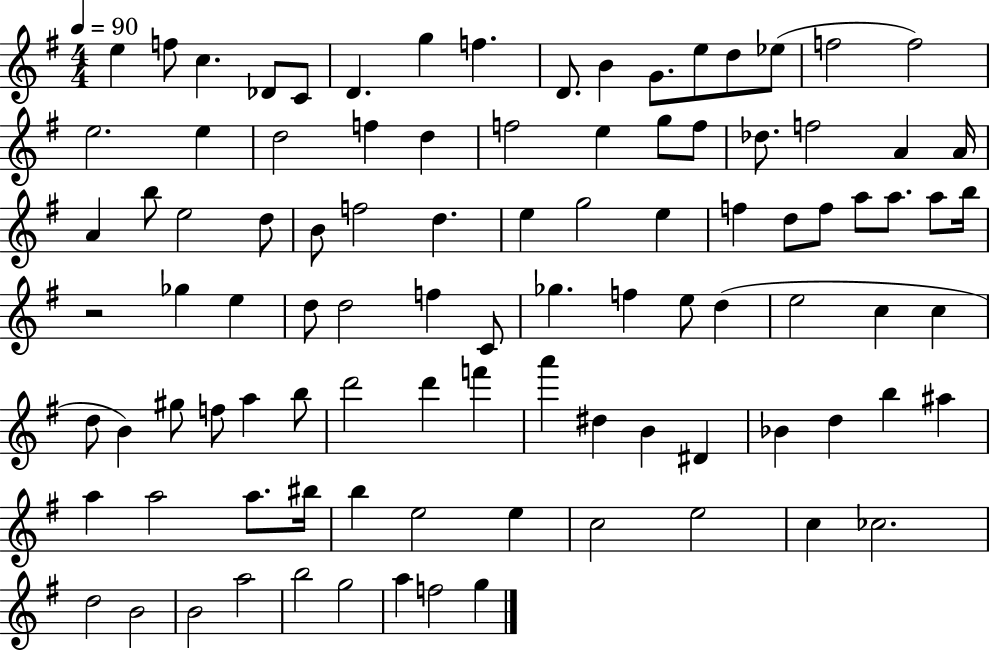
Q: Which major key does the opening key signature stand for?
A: G major